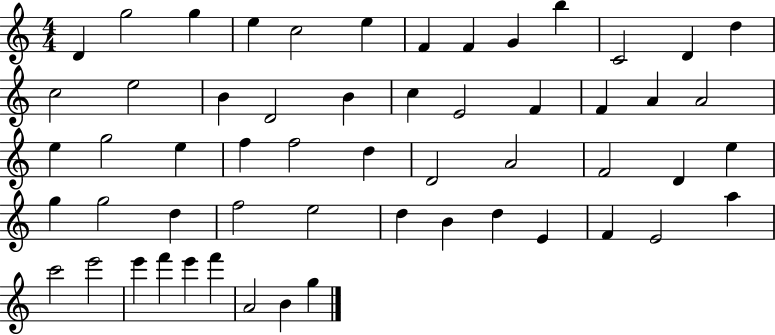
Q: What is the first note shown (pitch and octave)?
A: D4